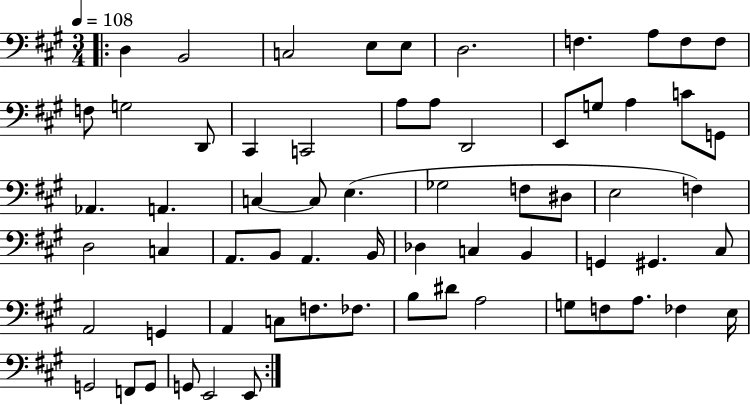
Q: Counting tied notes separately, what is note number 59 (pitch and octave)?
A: E3